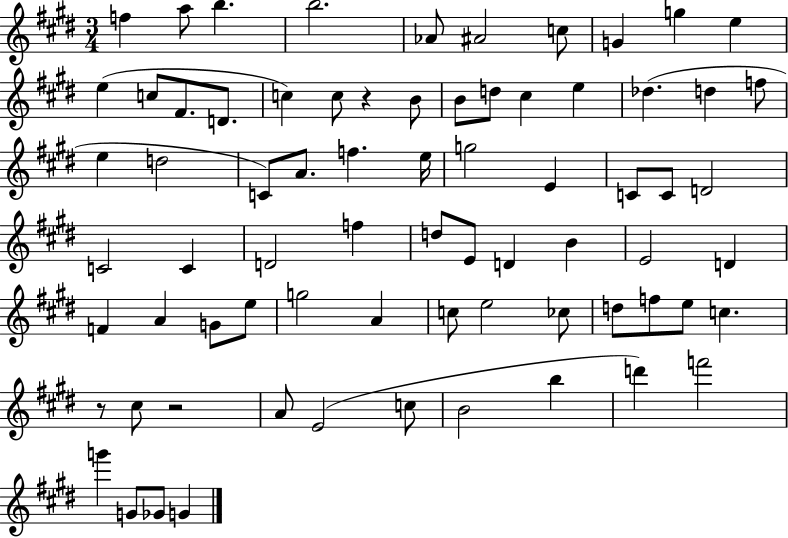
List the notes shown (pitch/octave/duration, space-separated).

F5/q A5/e B5/q. B5/h. Ab4/e A#4/h C5/e G4/q G5/q E5/q E5/q C5/e F#4/e. D4/e. C5/q C5/e R/q B4/e B4/e D5/e C#5/q E5/q Db5/q. D5/q F5/e E5/q D5/h C4/e A4/e. F5/q. E5/s G5/h E4/q C4/e C4/e D4/h C4/h C4/q D4/h F5/q D5/e E4/e D4/q B4/q E4/h D4/q F4/q A4/q G4/e E5/e G5/h A4/q C5/e E5/h Cb5/e D5/e F5/e E5/e C5/q. R/e C#5/e R/h A4/e E4/h C5/e B4/h B5/q D6/q F6/h G6/q G4/e Gb4/e G4/q